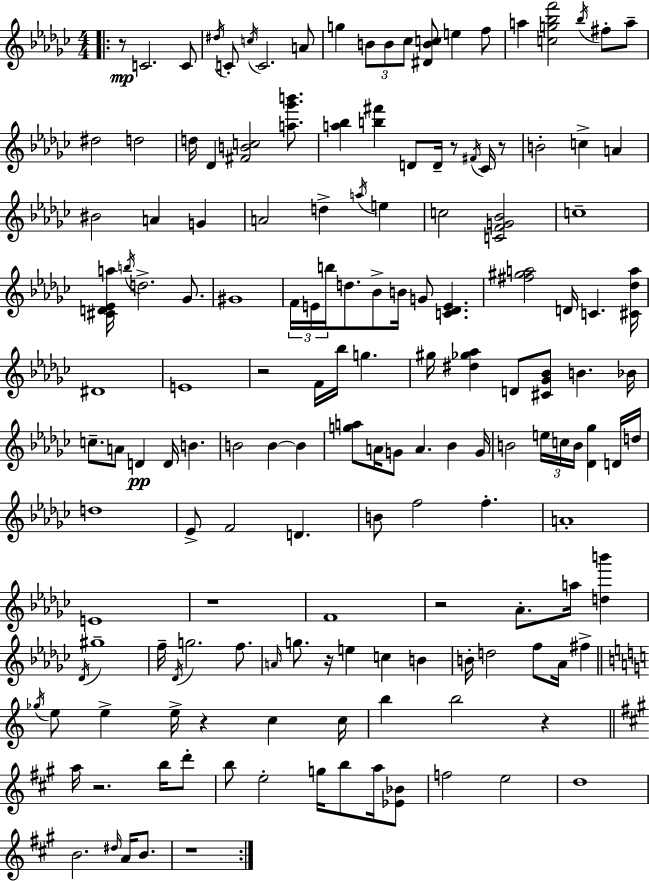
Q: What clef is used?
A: treble